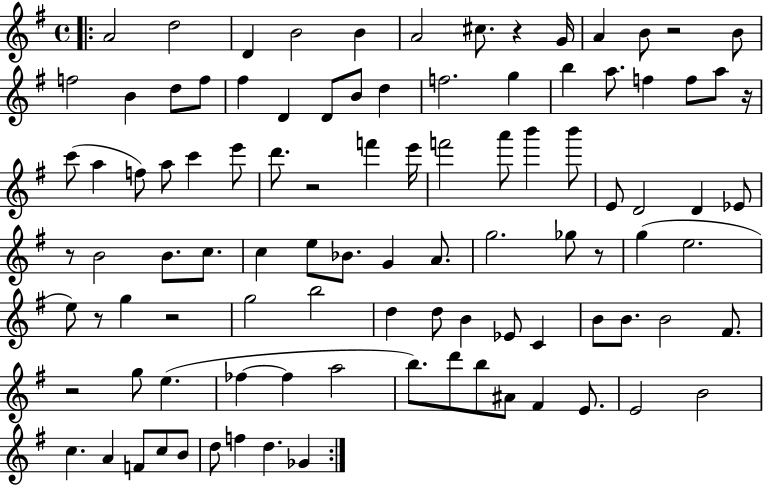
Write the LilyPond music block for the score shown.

{
  \clef treble
  \time 4/4
  \defaultTimeSignature
  \key g \major
  \repeat volta 2 { \bar ".|:" a'2 d''2 | d'4 b'2 b'4 | a'2 cis''8. r4 g'16 | a'4 b'8 r2 b'8 | \break f''2 b'4 d''8 f''8 | fis''4 d'4 d'8 b'8 d''4 | f''2. g''4 | b''4 a''8. f''4 f''8 a''8 r16 | \break c'''8( a''4 f''8) a''8 c'''4 e'''8 | d'''8. r2 f'''4 e'''16 | f'''2 a'''8 b'''4 b'''8 | e'8 d'2 d'4 ees'8 | \break r8 b'2 b'8. c''8. | c''4 e''8 bes'8. g'4 a'8. | g''2. ges''8 r8 | g''4( e''2. | \break e''8) r8 g''4 r2 | g''2 b''2 | d''4 d''8 b'4 ees'8 c'4 | b'8 b'8. b'2 fis'8. | \break r2 g''8 e''4.( | fes''4~ fes''4 a''2 | b''8.) d'''8 b''8 ais'8 fis'4 e'8. | e'2 b'2 | \break c''4. a'4 f'8 c''8 b'8 | d''8 f''4 d''4. ges'4 | }
}